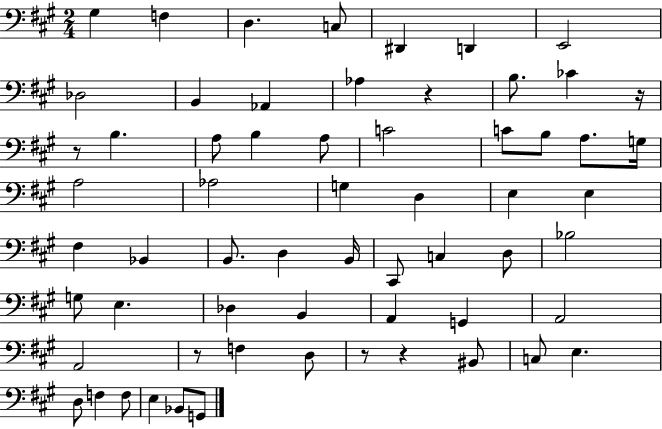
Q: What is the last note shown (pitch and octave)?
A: G2